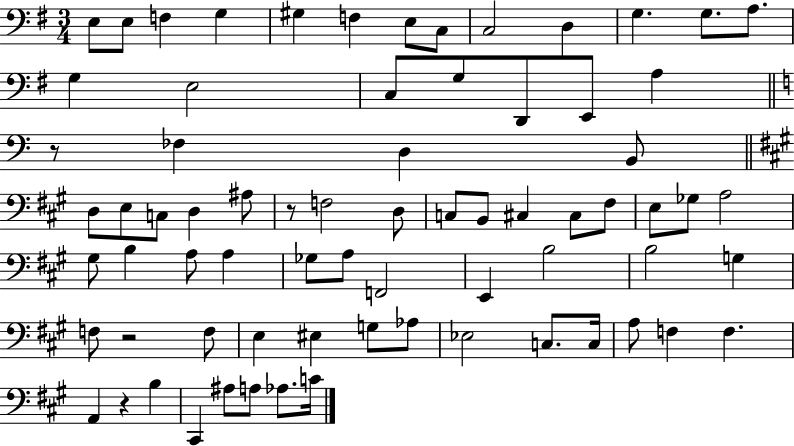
{
  \clef bass
  \numericTimeSignature
  \time 3/4
  \key g \major
  e8 e8 f4 g4 | gis4 f4 e8 c8 | c2 d4 | g4. g8. a8. | \break g4 e2 | c8 g8 d,8 e,8 a4 | \bar "||" \break \key a \minor r8 fes4 d4 b,8 | \bar "||" \break \key a \major d8 e8 c8 d4 ais8 | r8 f2 d8 | c8 b,8 cis4 cis8 fis8 | e8 ges8 a2 | \break gis8 b4 a8 a4 | ges8 a8 f,2 | e,4 b2 | b2 g4 | \break f8 r2 f8 | e4 eis4 g8 aes8 | ees2 c8. c16 | a8 f4 f4. | \break a,4 r4 b4 | cis,4 ais8 a8 aes8. c'16 | \bar "|."
}